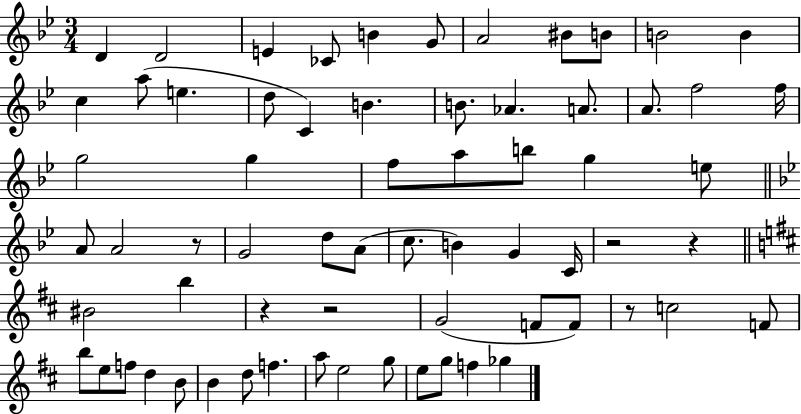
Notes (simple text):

D4/q D4/h E4/q Cb4/e B4/q G4/e A4/h B#4/e B4/e B4/h B4/q C5/q A5/e E5/q. D5/e C4/q B4/q. B4/e. Ab4/q. A4/e. A4/e. F5/h F5/s G5/h G5/q F5/e A5/e B5/e G5/q E5/e A4/e A4/h R/e G4/h D5/e A4/e C5/e. B4/q G4/q C4/s R/h R/q B#4/h B5/q R/q R/h G4/h F4/e F4/e R/e C5/h F4/e B5/e E5/e F5/e D5/q B4/e B4/q D5/e F5/q. A5/e E5/h G5/e E5/e G5/e F5/q Gb5/q